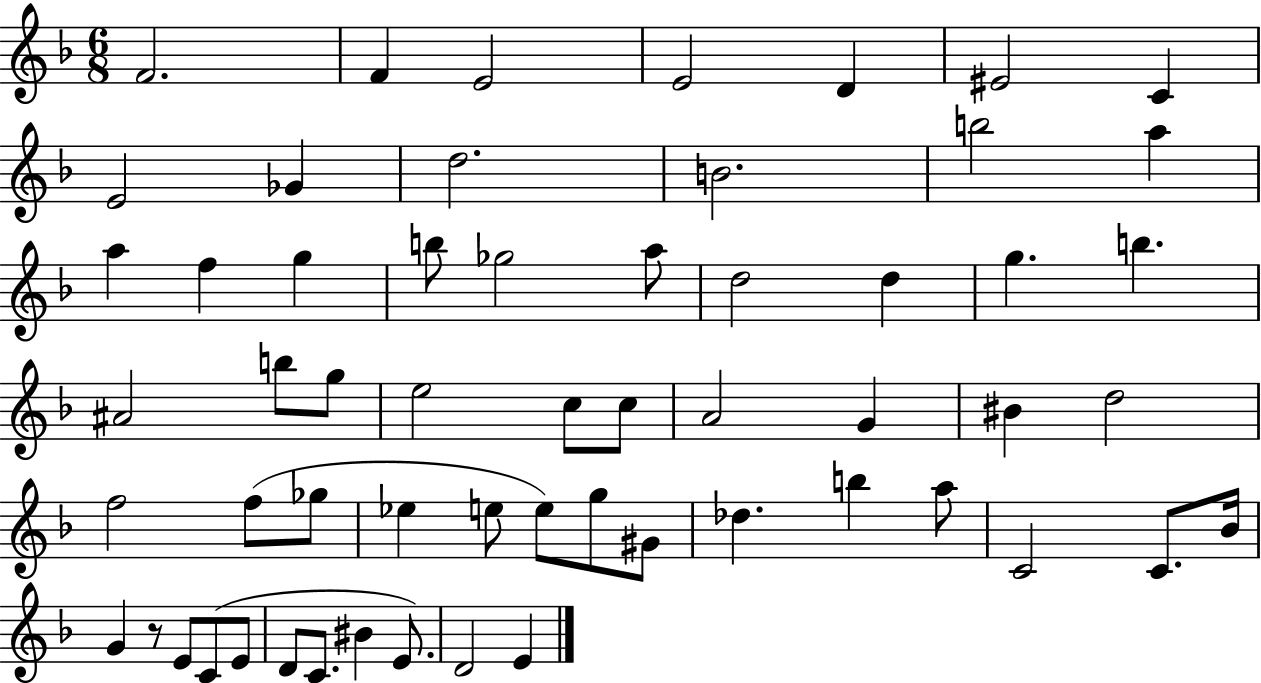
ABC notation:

X:1
T:
M:6/8
L:1/8
K:F
F6 | F2 E4 | E4 D2 | ^E4 C2 |
E4 _G2 | d6 | =B6 | =b4 a2 |
a2 f2 g2 | =b _g4 a | d4 d2 | g3 =b3 |
^A4 =b g | e4 c c | A4 G2 | ^B2 d4 |
f4 (f _g | _e2 =e =e) g ^G | _d3 =b2 a | C4 C3/2 B/2 |
G2 z E (C E | D C3/2 ^B2 E3/2) | D4 E2 |]